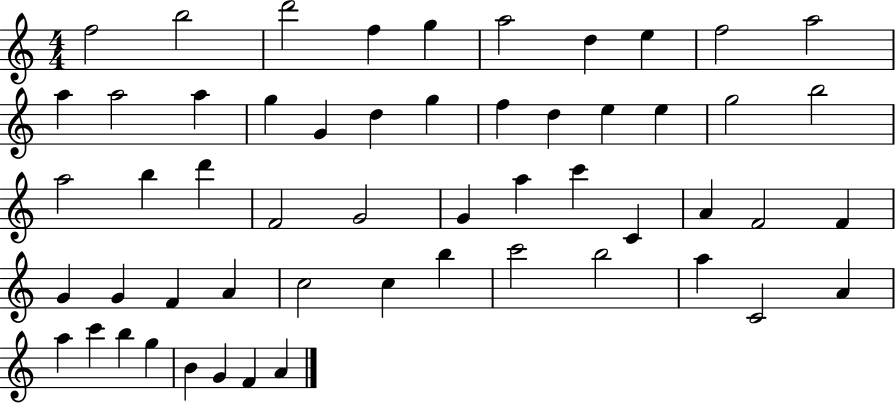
{
  \clef treble
  \numericTimeSignature
  \time 4/4
  \key c \major
  f''2 b''2 | d'''2 f''4 g''4 | a''2 d''4 e''4 | f''2 a''2 | \break a''4 a''2 a''4 | g''4 g'4 d''4 g''4 | f''4 d''4 e''4 e''4 | g''2 b''2 | \break a''2 b''4 d'''4 | f'2 g'2 | g'4 a''4 c'''4 c'4 | a'4 f'2 f'4 | \break g'4 g'4 f'4 a'4 | c''2 c''4 b''4 | c'''2 b''2 | a''4 c'2 a'4 | \break a''4 c'''4 b''4 g''4 | b'4 g'4 f'4 a'4 | \bar "|."
}